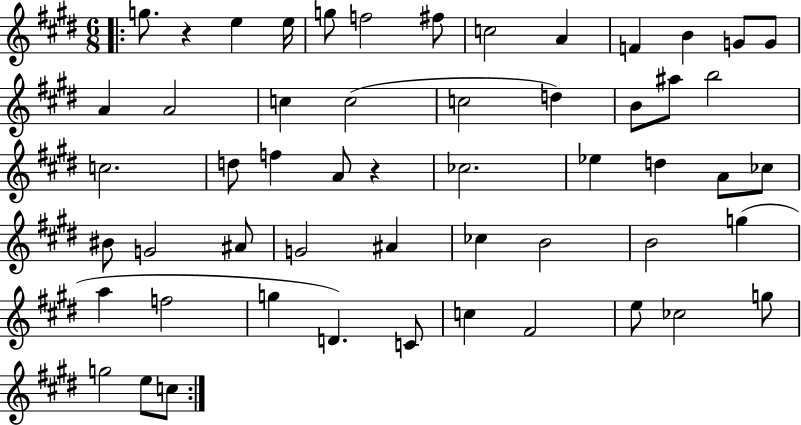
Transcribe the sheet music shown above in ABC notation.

X:1
T:
M:6/8
L:1/8
K:E
|: =g3/2 z2 e2 e/2 | =g =f4 ^f | =c4 A2 | =F2 B2 =G =G |
A2 A4 | =c2 (=c4 | =c4 =d2) | B ^a b4 |
=c6 | =d =f2 A z2 | _c6 | _e2 =d2 A _c |
^B =G4 ^A | =G4 ^A2 | _c2 B4 | B4 (=g2 |
a2 =f4 | =g2 =D3) =C | =c2 F4 | e _c4 =g |
=g4 e =c :|